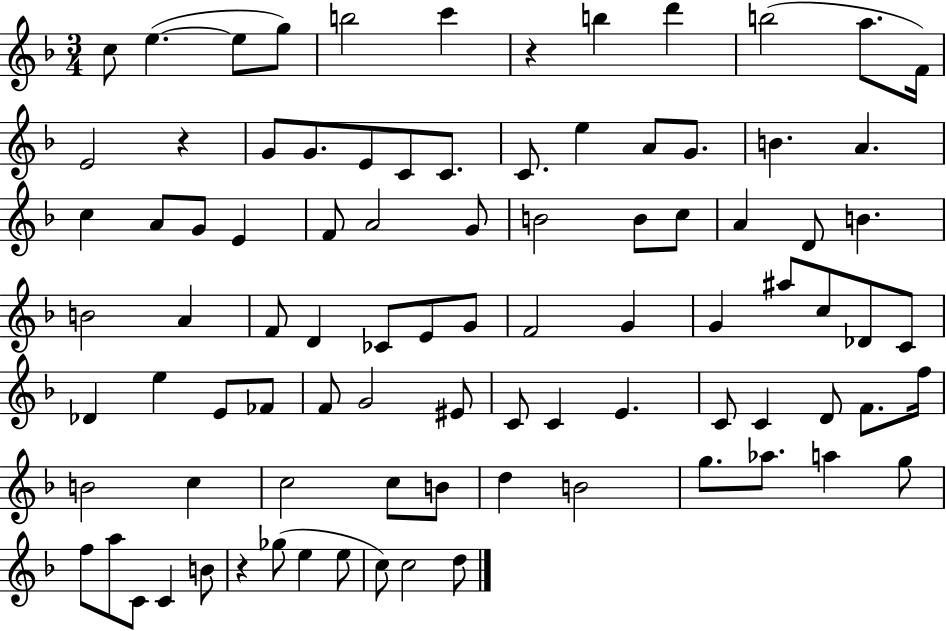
{
  \clef treble
  \numericTimeSignature
  \time 3/4
  \key f \major
  c''8 e''4.~( e''8 g''8) | b''2 c'''4 | r4 b''4 d'''4 | b''2( a''8. f'16) | \break e'2 r4 | g'8 g'8. e'8 c'8 c'8. | c'8. e''4 a'8 g'8. | b'4. a'4. | \break c''4 a'8 g'8 e'4 | f'8 a'2 g'8 | b'2 b'8 c''8 | a'4 d'8 b'4. | \break b'2 a'4 | f'8 d'4 ces'8 e'8 g'8 | f'2 g'4 | g'4 ais''8 c''8 des'8 c'8 | \break des'4 e''4 e'8 fes'8 | f'8 g'2 eis'8 | c'8 c'4 e'4. | c'8 c'4 d'8 f'8. f''16 | \break b'2 c''4 | c''2 c''8 b'8 | d''4 b'2 | g''8. aes''8. a''4 g''8 | \break f''8 a''8 c'8 c'4 b'8 | r4 ges''8( e''4 e''8 | c''8) c''2 d''8 | \bar "|."
}